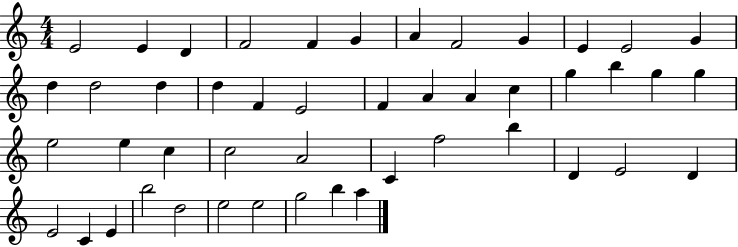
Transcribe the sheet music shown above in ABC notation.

X:1
T:
M:4/4
L:1/8
K:C
E4 E2 D2 | F4 F2 G2 | A2 F4 G2 | E2 E4 G2 |
d2 d4 d2 | d2 F2 E4 | F2 A2 A2 c2 | g2 b2 g2 g2 |
e4 e2 c2 | c4 A4 | C2 f4 b2 | D2 E4 D2 |
E4 C2 E2 | b4 d4 | e4 e4 | g4 b2 a2 |]